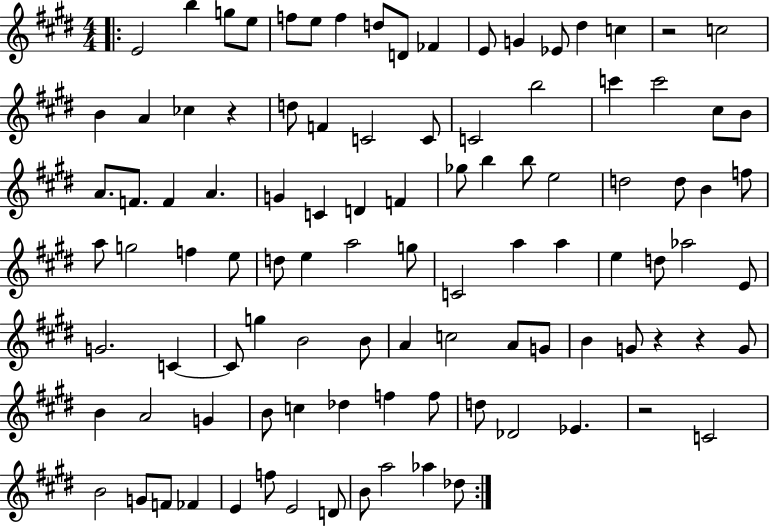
E4/h B5/q G5/e E5/e F5/e E5/e F5/q D5/e D4/e Fb4/q E4/e G4/q Eb4/e D#5/q C5/q R/h C5/h B4/q A4/q Cb5/q R/q D5/e F4/q C4/h C4/e C4/h B5/h C6/q C6/h C#5/e B4/e A4/e. F4/e. F4/q A4/q. G4/q C4/q D4/q F4/q Gb5/e B5/q B5/e E5/h D5/h D5/e B4/q F5/e A5/e G5/h F5/q E5/e D5/e E5/q A5/h G5/e C4/h A5/q A5/q E5/q D5/e Ab5/h E4/e G4/h. C4/q C4/e G5/q B4/h B4/e A4/q C5/h A4/e G4/e B4/q G4/e R/q R/q G4/e B4/q A4/h G4/q B4/e C5/q Db5/q F5/q F5/e D5/e Db4/h Eb4/q. R/h C4/h B4/h G4/e F4/e Fb4/q E4/q F5/e E4/h D4/e B4/e A5/h Ab5/q Db5/e